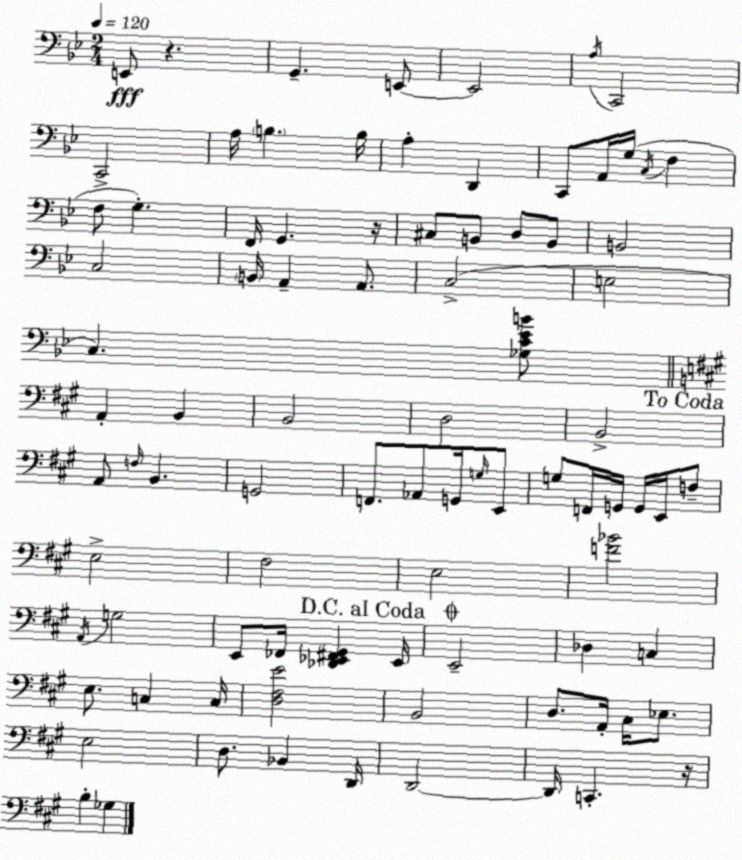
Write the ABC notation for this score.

X:1
T:
M:2/4
L:1/8
Q:1/4=120
K:Gm clef=bass
!fff!=E,, z3 | !tenuto!G,,3 =E,,- | =E,,4 | {/A,/2} C,,4 |
!accent!C,,4 | A,/2 =B,3 =B,/2 | .A,2 D,,2 | C,, A,,/2 (G,/2 {/C,/2} F,2 |
F, .G,3) | F,,/2 G,,3 z/2 | ^C, =B,, D, =B,, | =B,,4 |
C,4 | =B,,/2 !tenuto!A,,2 A,,3/2 | (!accent!C,4 | =E,4 |
C,3) [_G,CE=B] ||
K:A clef=bass
.A,,2 B,,2 | B,,4 | D,4 | !accent!B,,4 "^To Coda"|
A,, {=F,/2} B,,3 | =G,,4 | =F,,3/2 _A,, =G,,/2 {=G,/2} E,, | =G, =F,,/2 =G,,/2 =G,,/2 E,,/2 !tenuto!=F, |
!accent!E,4 | F,4 | E,4 | [=F_B]4 |
{/A,,/2} =G,4 | E,, _F,,/2 [_D,,_E,,^F,,G,,]2 _E,,/2 "^D.C. al Coda"| !coda!!tenuto!E,,4 | _D,2 =C,2 |
E,3/2 =C,2 =C,/2 | [D,F,E]4 | B,,4 | D,3/2 .A,,/2 C,/2 _E,3/2 |
E,4 | D,3/2 _B,,2 D,,/2 | D,,4- | D,,/2 .=C,,3 z/2 |
.B,2 _G,2 |]